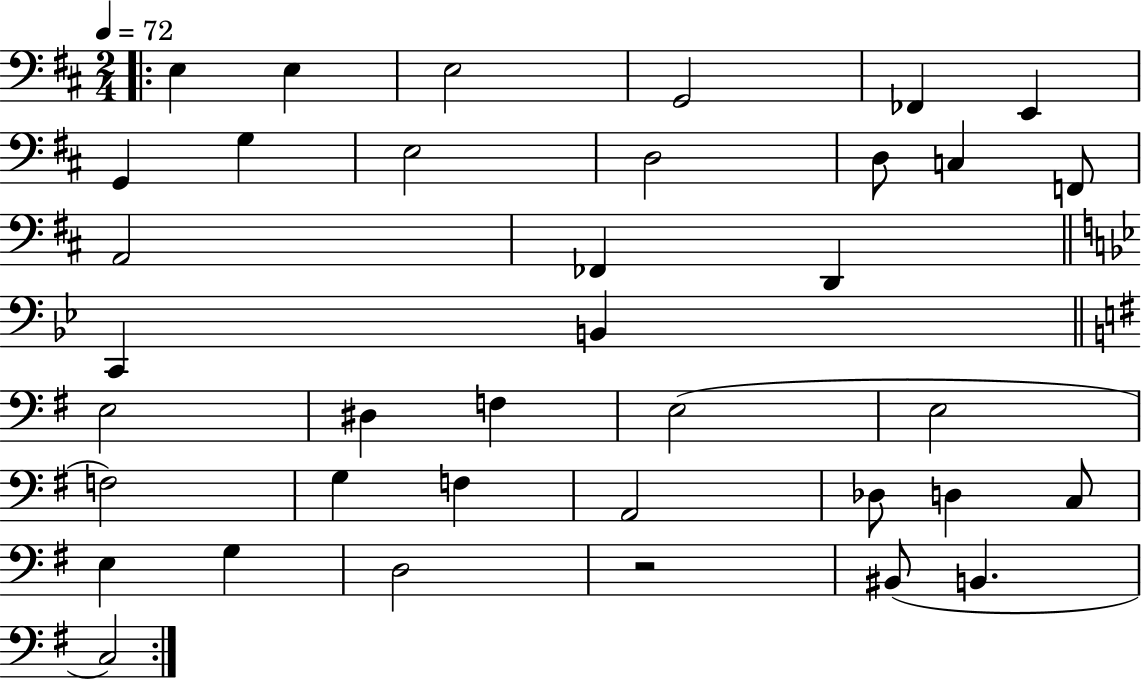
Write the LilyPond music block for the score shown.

{
  \clef bass
  \numericTimeSignature
  \time 2/4
  \key d \major
  \tempo 4 = 72
  \repeat volta 2 { \bar ".|:" e4 e4 | e2 | g,2 | fes,4 e,4 | \break g,4 g4 | e2 | d2 | d8 c4 f,8 | \break a,2 | fes,4 d,4 | \bar "||" \break \key bes \major c,4 b,4 | \bar "||" \break \key g \major e2 | dis4 f4 | e2( | e2 | \break f2) | g4 f4 | a,2 | des8 d4 c8 | \break e4 g4 | d2 | r2 | bis,8( b,4. | \break c2) | }
}